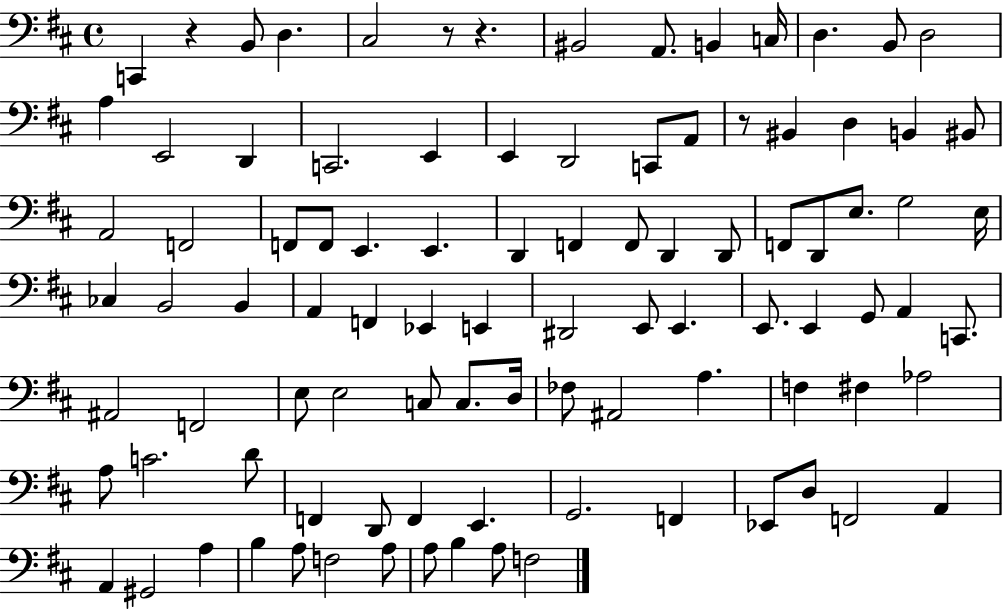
{
  \clef bass
  \time 4/4
  \defaultTimeSignature
  \key d \major
  c,4 r4 b,8 d4. | cis2 r8 r4. | bis,2 a,8. b,4 c16 | d4. b,8 d2 | \break a4 e,2 d,4 | c,2. e,4 | e,4 d,2 c,8 a,8 | r8 bis,4 d4 b,4 bis,8 | \break a,2 f,2 | f,8 f,8 e,4. e,4. | d,4 f,4 f,8 d,4 d,8 | f,8 d,8 e8. g2 e16 | \break ces4 b,2 b,4 | a,4 f,4 ees,4 e,4 | dis,2 e,8 e,4. | e,8. e,4 g,8 a,4 c,8. | \break ais,2 f,2 | e8 e2 c8 c8. d16 | fes8 ais,2 a4. | f4 fis4 aes2 | \break a8 c'2. d'8 | f,4 d,8 f,4 e,4. | g,2. f,4 | ees,8 d8 f,2 a,4 | \break a,4 gis,2 a4 | b4 a8 f2 a8 | a8 b4 a8 f2 | \bar "|."
}